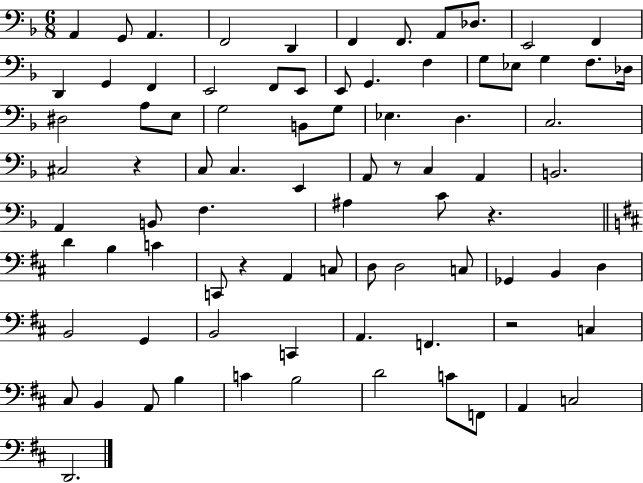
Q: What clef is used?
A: bass